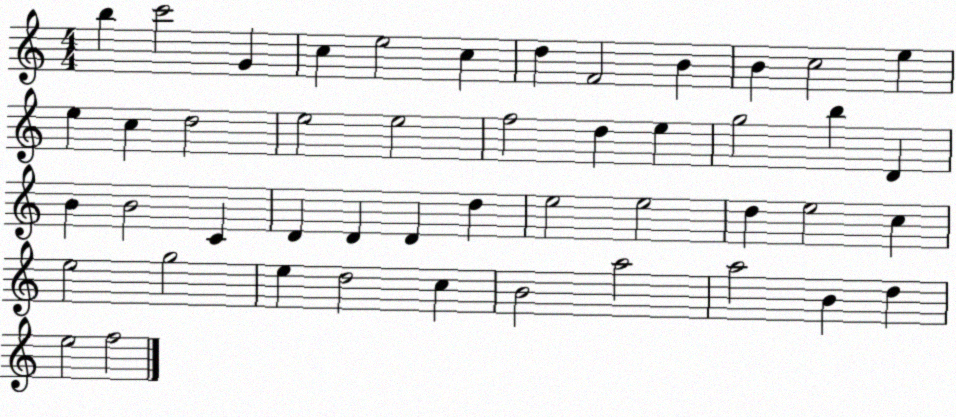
X:1
T:
M:4/4
L:1/8
K:C
b2 c'4 G2 | c2 e4 c2 | d2 F4 B2 | B2 c4 e2 |
e2 c2 d4 | e4 e4 | f4 d2 e2 | g4 b2 D2 |
B2 B4 C2 | D2 D2 D2 d2 | e4 e4 | d2 e4 c2 |
e4 g4 | e2 d4 c2 | B4 a4 | a4 B2 d2 |
e4 f4 |]